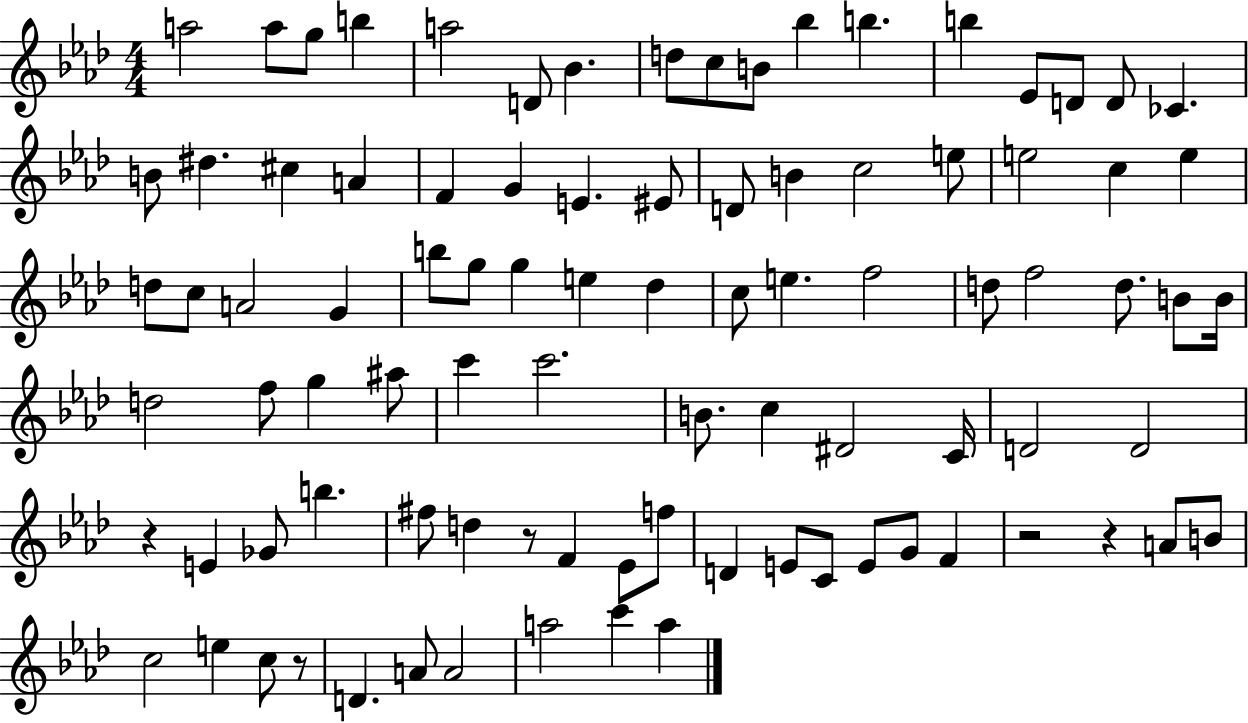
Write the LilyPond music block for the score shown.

{
  \clef treble
  \numericTimeSignature
  \time 4/4
  \key aes \major
  a''2 a''8 g''8 b''4 | a''2 d'8 bes'4. | d''8 c''8 b'8 bes''4 b''4. | b''4 ees'8 d'8 d'8 ces'4. | \break b'8 dis''4. cis''4 a'4 | f'4 g'4 e'4. eis'8 | d'8 b'4 c''2 e''8 | e''2 c''4 e''4 | \break d''8 c''8 a'2 g'4 | b''8 g''8 g''4 e''4 des''4 | c''8 e''4. f''2 | d''8 f''2 d''8. b'8 b'16 | \break d''2 f''8 g''4 ais''8 | c'''4 c'''2. | b'8. c''4 dis'2 c'16 | d'2 d'2 | \break r4 e'4 ges'8 b''4. | fis''8 d''4 r8 f'4 ees'8 f''8 | d'4 e'8 c'8 e'8 g'8 f'4 | r2 r4 a'8 b'8 | \break c''2 e''4 c''8 r8 | d'4. a'8 a'2 | a''2 c'''4 a''4 | \bar "|."
}